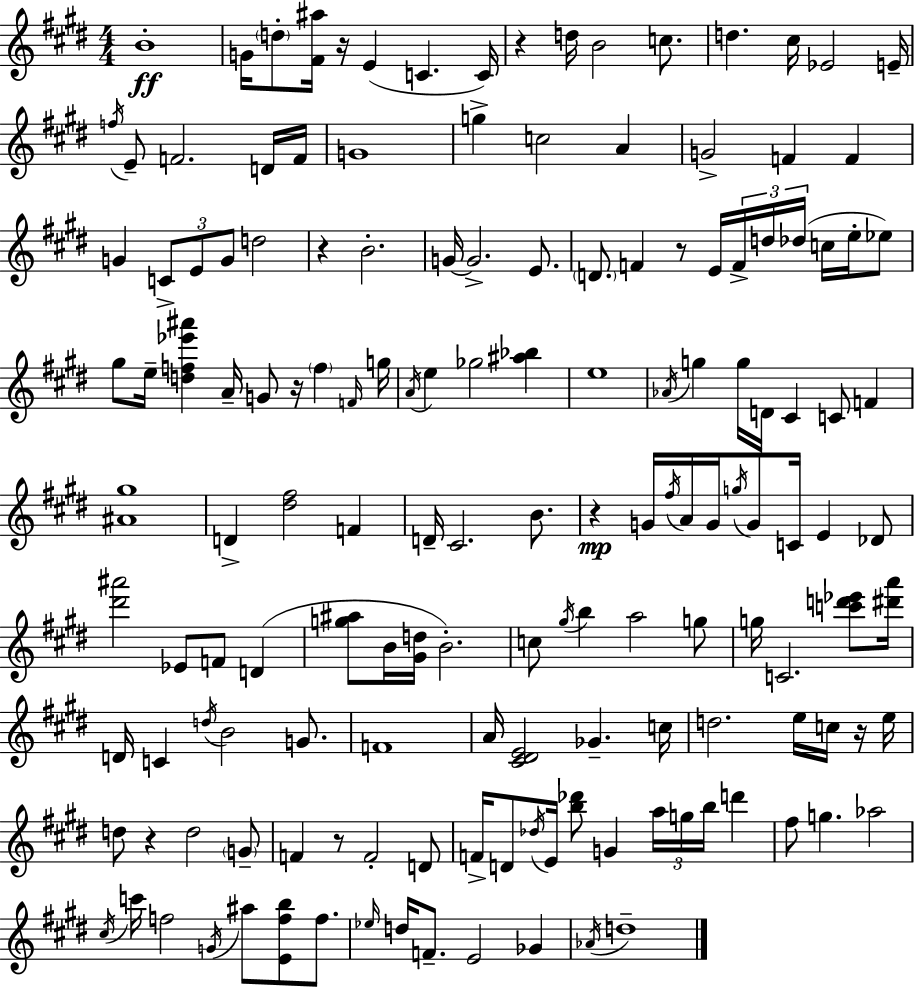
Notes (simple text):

B4/w G4/s D5/e [F#4,A#5]/s R/s E4/q C4/q. C4/s R/q D5/s B4/h C5/e. D5/q. C#5/s Eb4/h E4/s {F5/s} E4/e F4/h. D4/s F4/s G4/w G5/q C5/h A4/q G4/h F4/q F4/q G4/q 3(C4/e E4/e G4/e) D5/h R/q B4/h. G4/s G4/h. E4/e. D4/e. F4/q R/e E4/s 3(F4/s D5/s Db5/s) C5/s E5/s Eb5/e G#5/e E5/s [D5,F5,Eb6,A#6]/q A4/s G4/e R/s F5/q {F4/s} G5/s {A4/s} E5/q Gb5/h [A#5,Bb5]/q E5/w {Ab4/s} G5/q G5/s D4/s C#4/q C4/e F4/q [A#4,G#5]/w D4/q [D#5,F#5]/h F4/q D4/s C#4/h. B4/e. R/q G4/s {F#5/s} A4/s G4/s {G5/s} G4/e C4/s E4/q Db4/e [D#6,A#6]/h Eb4/e F4/e D4/q [G5,A#5]/e B4/s [G#4,D5]/s B4/h. C5/e {G#5/s} B5/q A5/h G5/e G5/s C4/h. [C6,D6,Eb6]/e [D#6,A6]/s D4/s C4/q {D5/s} B4/h G4/e. F4/w A4/s [C#4,D#4,E4]/h Gb4/q. C5/s D5/h. E5/s C5/s R/s E5/s D5/e R/q D5/h G4/e F4/q R/e F4/h D4/e F4/s D4/e {Db5/s} E4/s [B5,Db6]/e G4/q 3(A5/s G5/s B5/s) D6/q F#5/e G5/q. Ab5/h {C#5/s} C6/s F5/h {G4/s} A#5/e [E4,F5,B5]/e F5/e. {Eb5/s} D5/s F4/e. E4/h Gb4/q {Ab4/s} D5/w